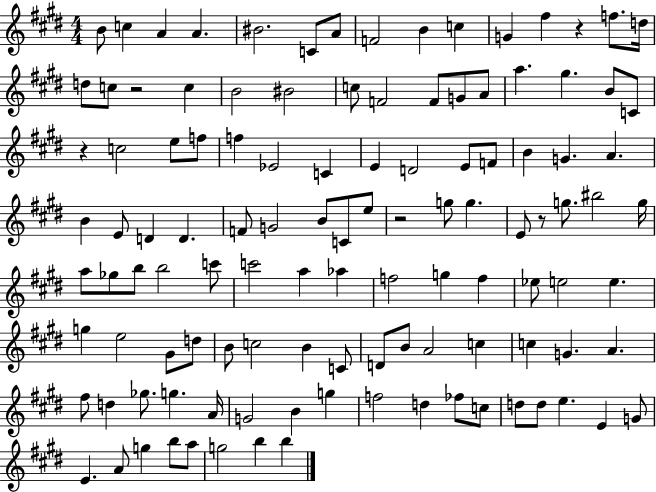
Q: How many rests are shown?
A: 5